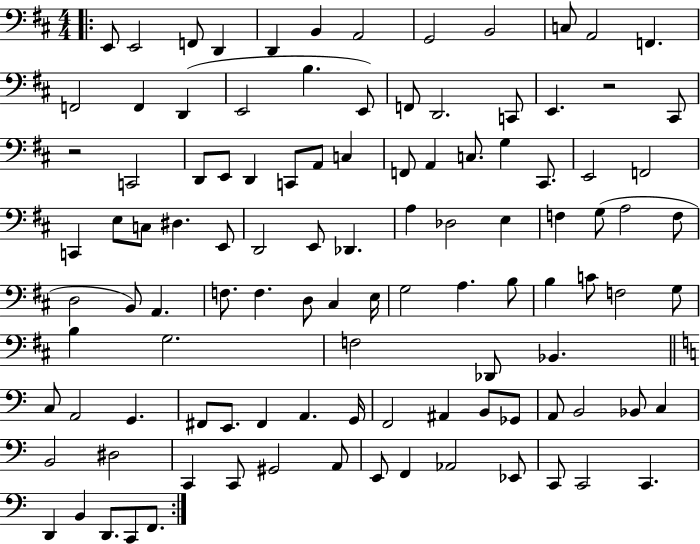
E2/e E2/h F2/e D2/q D2/q B2/q A2/h G2/h B2/h C3/e A2/h F2/q. F2/h F2/q D2/q E2/h B3/q. E2/e F2/e D2/h. C2/e E2/q. R/h C#2/e R/h C2/h D2/e E2/e D2/q C2/e A2/e C3/q F2/e A2/q C3/e. G3/q C#2/e. E2/h F2/h C2/q E3/e C3/e D#3/q. E2/e D2/h E2/e Db2/q. A3/q Db3/h E3/q F3/q G3/e A3/h F3/e D3/h B2/e A2/q. F3/e. F3/q. D3/e C#3/q E3/s G3/h A3/q. B3/e B3/q C4/e F3/h G3/e B3/q G3/h. F3/h Db2/e Bb2/q. C3/e A2/h G2/q. F#2/e E2/e. F#2/q A2/q. G2/s F2/h A#2/q B2/e Gb2/e A2/e B2/h Bb2/e C3/q B2/h D#3/h C2/q C2/e G#2/h A2/e E2/e F2/q Ab2/h Eb2/e C2/e C2/h C2/q. D2/q B2/q D2/e. C2/e F2/e.